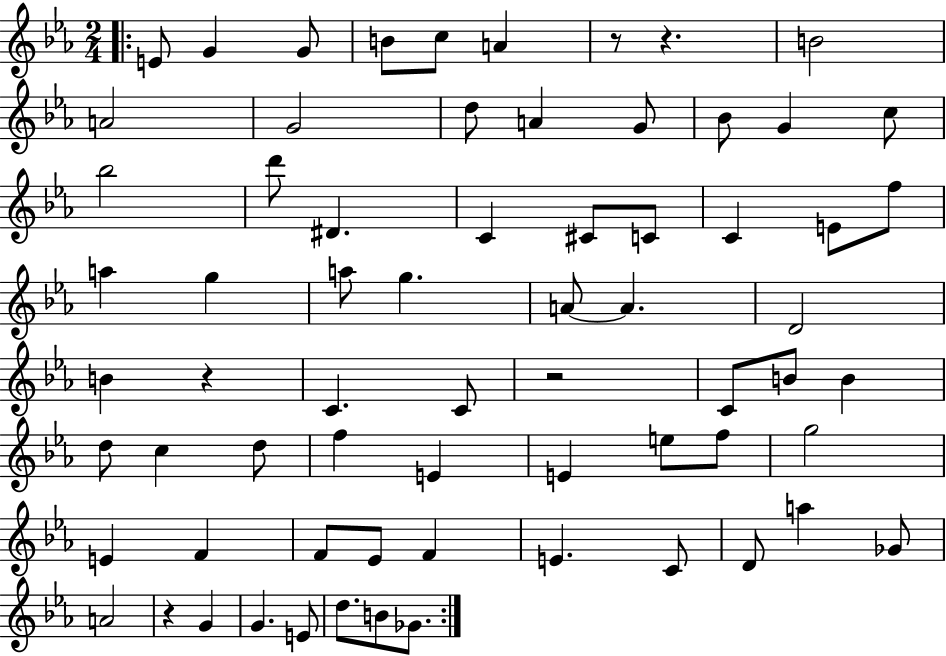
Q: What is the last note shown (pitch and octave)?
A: Gb4